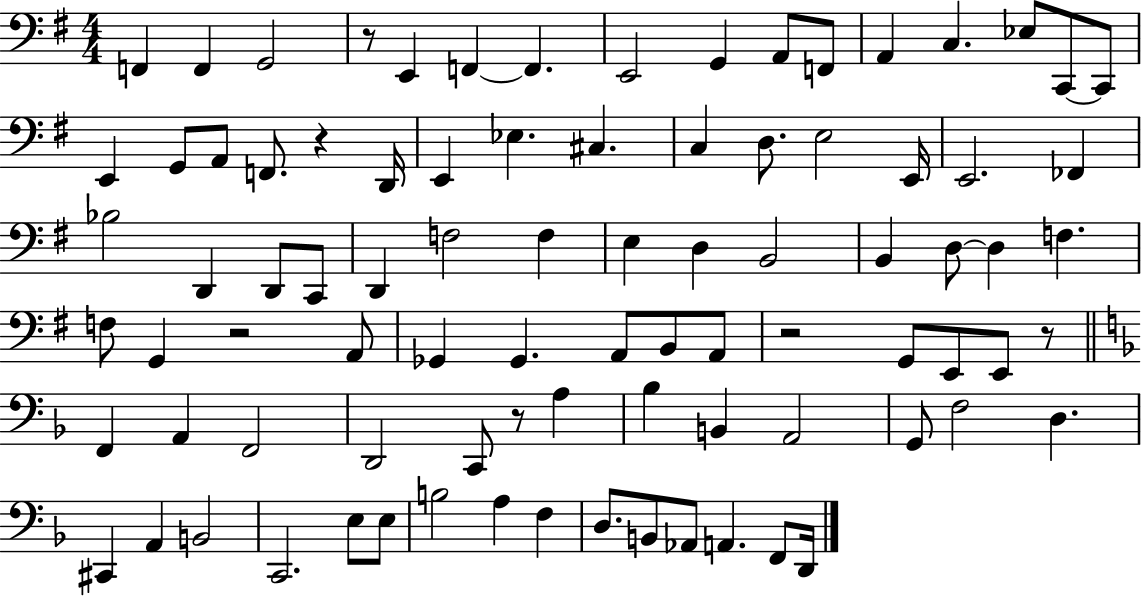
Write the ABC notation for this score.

X:1
T:
M:4/4
L:1/8
K:G clef=bass
=F,,2 =F,,2 G,,4 | z E,,2 =F,,2- =F,,3 | E,,4 G,,2 A,, =F,, | A,,2 C,3 _E, C,,- C,, |
E,,2 G,, A,, =F,,3/2 z2 D,,/2 | E,,2 _E,3 ^C,3 | C,2 D,3/2 E,4 E,,/2 | E,,6 _F,,2 |
_B,4 D,,2 D,, C,, | D,,2 =F,4 =F,2 | E,2 D,2 B,,4 | B,,2 D,- D,2 =F,3 |
=F, G,,2 z4 A,, | _G,,2 _G,,3 A,, B,, A,, | z4 G,, E,, E,, z ||
K:Dm clef=bass
F,,2 A,,2 F,,4 | D,,4 C,, z A,2 | B,2 =B,,2 A,,4 | G,, F,4 D,3 |
^C,,2 A,,2 =B,,4 | C,,6 E, E, | =B,4 A,2 F,2 | D,3/2 =B,, _A,, =A,,3 F,, D,,/2 |]